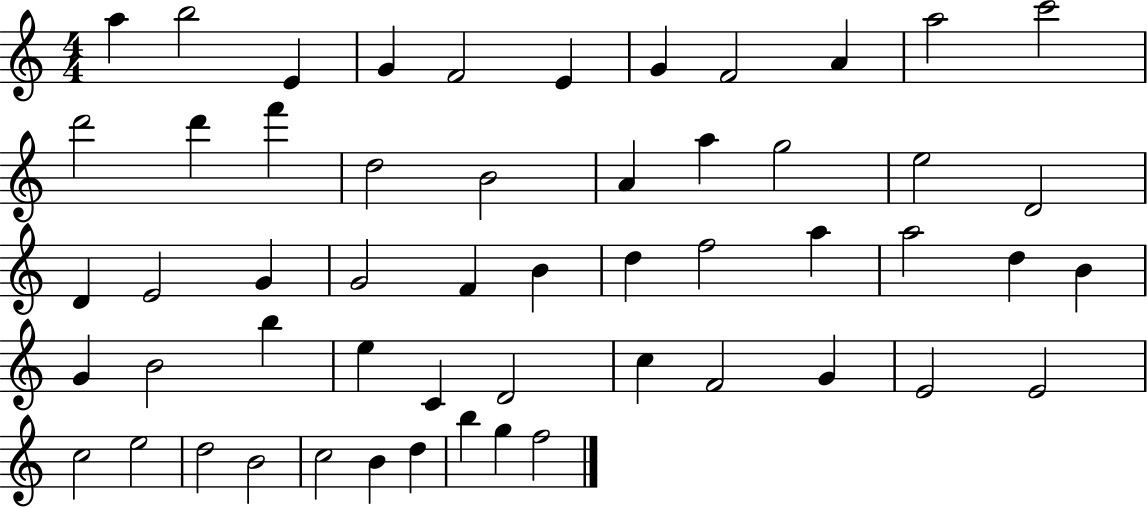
A5/q B5/h E4/q G4/q F4/h E4/q G4/q F4/h A4/q A5/h C6/h D6/h D6/q F6/q D5/h B4/h A4/q A5/q G5/h E5/h D4/h D4/q E4/h G4/q G4/h F4/q B4/q D5/q F5/h A5/q A5/h D5/q B4/q G4/q B4/h B5/q E5/q C4/q D4/h C5/q F4/h G4/q E4/h E4/h C5/h E5/h D5/h B4/h C5/h B4/q D5/q B5/q G5/q F5/h